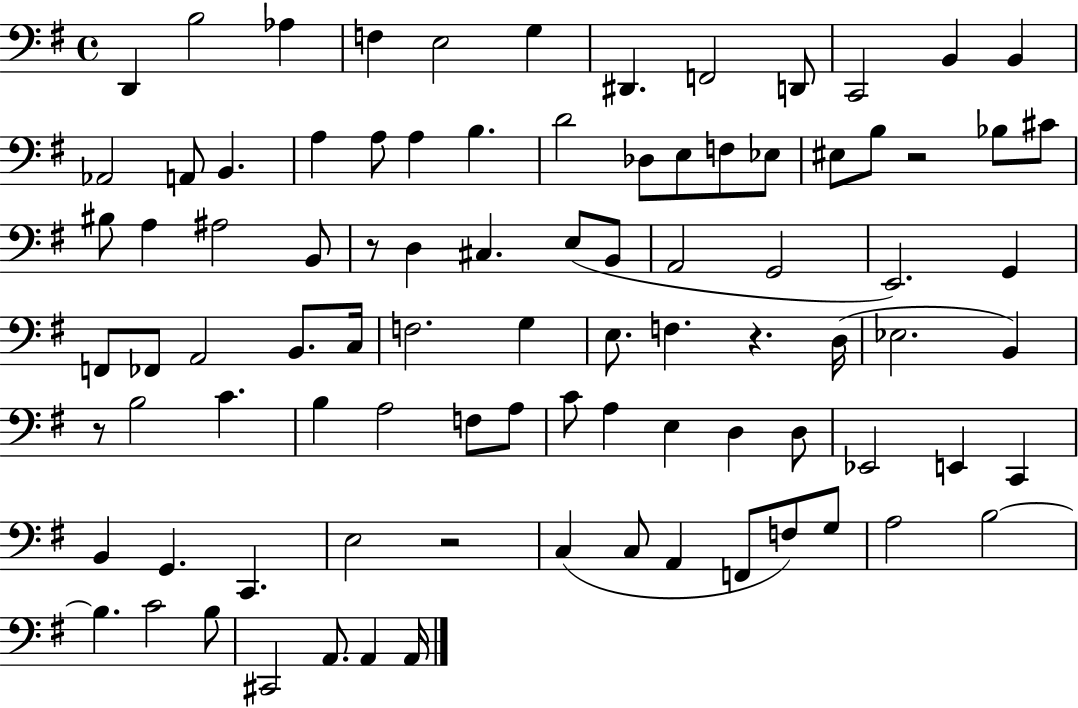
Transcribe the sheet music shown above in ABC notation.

X:1
T:
M:C
L:1/8
K:G clef=bass
D,,2 B,4 _A,2 | =F,2 E,4 G,2 | ^D,,3 =F,,4 =D,, | C,,4 B,,2 B,,2 |
_A,,4 =A,, B,,3 | A,2 A, A,2 B,3 | D4 _D, E, =F, _E, | ^E, B, z4 _B, ^C |
^B, A,2 ^A,4 =B,, | z D,2 ^C,3 (E, B,, | A,,4 G,,4 | E,,6) G,,2 |
=F,, _F,, A,,4 B,,3/2 C,/2 | =F,6 G,2 | E,3/2 =F,3 z3 (D,/2 | _E,6 B,,2) |
z B,4 C3 | B,2 A,4 =F, A, | C A,2 E,2 D,2 D, | _E,,4 =E,,2 C,,2 |
B,,2 G,,3 C,,3 | E,4 z4 | (C,2 C, A,,2 =F,, =F,) G, | A,4 B,4- |
B,3 C4 B, | ^C,,4 A,,3/2 A,,2 A,,/2 |]